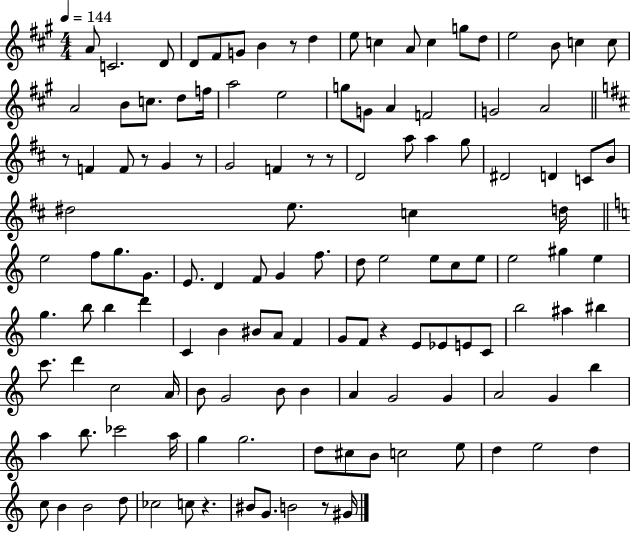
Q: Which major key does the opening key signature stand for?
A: A major